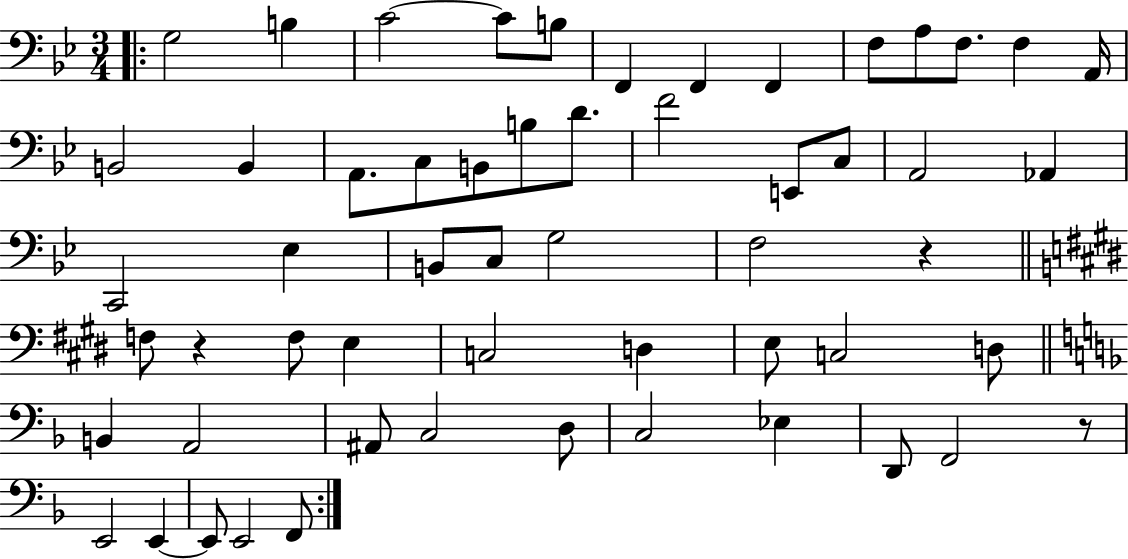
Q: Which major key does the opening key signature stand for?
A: Bb major